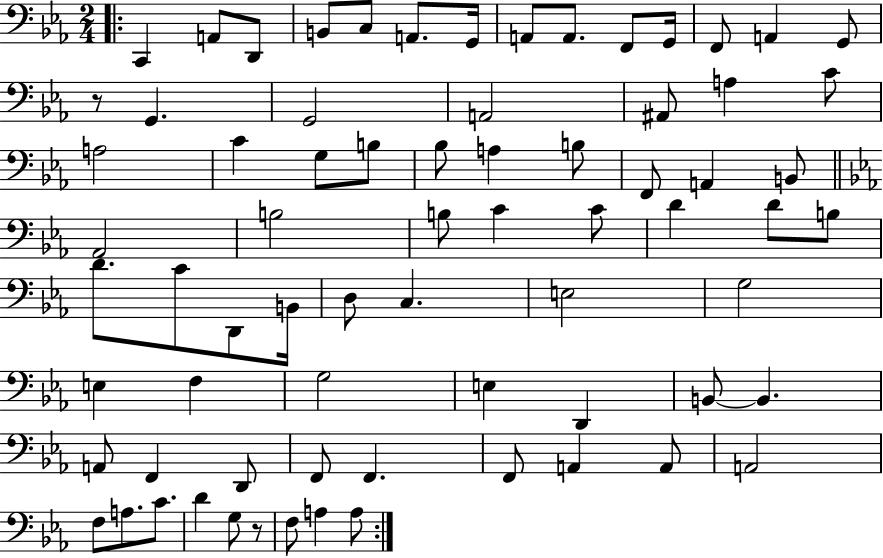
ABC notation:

X:1
T:
M:2/4
L:1/8
K:Eb clef=bass
|: C,,2 =A,, D,, | =B,, C, =A,,3/2 G,,/2 | =A,, =A,,3/2 F,, G,,/2 | F,, =A,,2 G,, |
z G,,3 | G,,4 | =A,,4 | ^A,, =A,2 C |
=A,4 | C2 G, =B, | B, =A,2 =B, | F,, =A,,2 =B,, ||
K:Cm clef=bass
A,,4 | =B,4 | =B, C2 C | D2 D =B, |
D3/2 C D,, =B,,/2 | D, C,3 | =E,4 | G,4 |
=E,2 F,2 | G,4 | =E,2 D,,2 | =B,,- =B,,3 |
=A,, F,,2 D,, | F,, F,,3 | F,, =A,,2 =A,, | =A,,4 |
F, =A,3/2 C3/2 | D2 G, z | F, =A,2 =A, :|